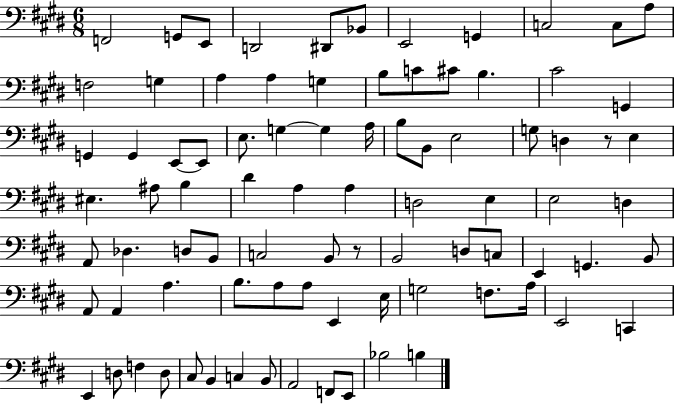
F2/h G2/e E2/e D2/h D#2/e Bb2/e E2/h G2/q C3/h C3/e A3/e F3/h G3/q A3/q A3/q G3/q B3/e C4/e C#4/e B3/q. C#4/h G2/q G2/q G2/q E2/e E2/e E3/e. G3/q G3/q A3/s B3/e B2/e E3/h G3/e D3/q R/e E3/q E#3/q. A#3/e B3/q D#4/q A3/q A3/q D3/h E3/q E3/h D3/q A2/e Db3/q. D3/e B2/e C3/h B2/e R/e B2/h D3/e C3/e E2/q G2/q. B2/e A2/e A2/q A3/q. B3/e. A3/e A3/e E2/q E3/s G3/h F3/e. A3/s E2/h C2/q E2/q D3/e F3/q D3/e C#3/e B2/q C3/q B2/e A2/h F2/e E2/e Bb3/h B3/q